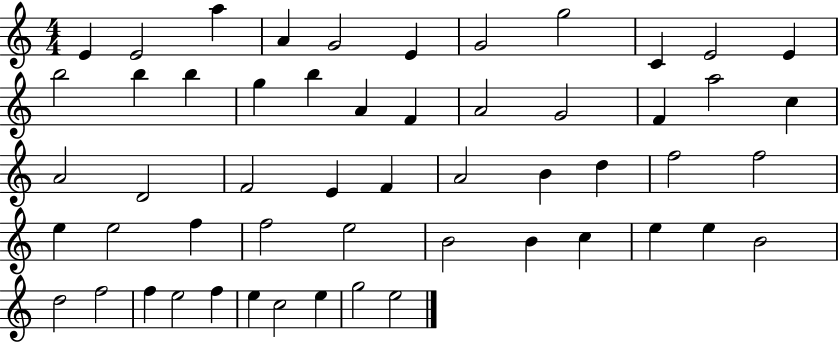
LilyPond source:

{
  \clef treble
  \numericTimeSignature
  \time 4/4
  \key c \major
  e'4 e'2 a''4 | a'4 g'2 e'4 | g'2 g''2 | c'4 e'2 e'4 | \break b''2 b''4 b''4 | g''4 b''4 a'4 f'4 | a'2 g'2 | f'4 a''2 c''4 | \break a'2 d'2 | f'2 e'4 f'4 | a'2 b'4 d''4 | f''2 f''2 | \break e''4 e''2 f''4 | f''2 e''2 | b'2 b'4 c''4 | e''4 e''4 b'2 | \break d''2 f''2 | f''4 e''2 f''4 | e''4 c''2 e''4 | g''2 e''2 | \break \bar "|."
}